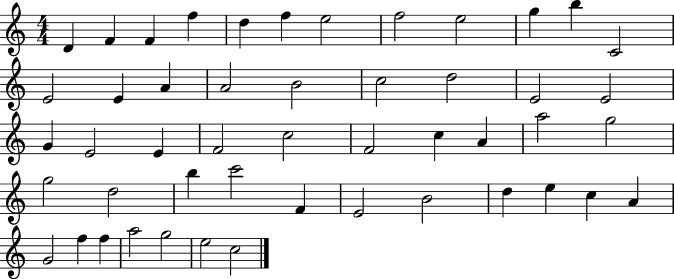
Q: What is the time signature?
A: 4/4